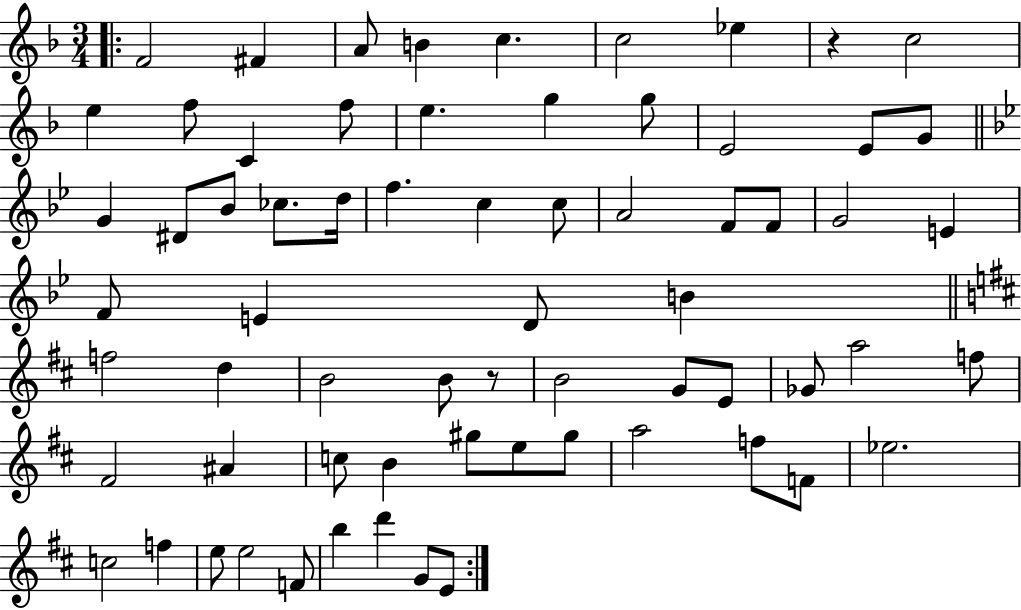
{
  \clef treble
  \numericTimeSignature
  \time 3/4
  \key f \major
  \repeat volta 2 { \bar ".|:" f'2 fis'4 | a'8 b'4 c''4. | c''2 ees''4 | r4 c''2 | \break e''4 f''8 c'4 f''8 | e''4. g''4 g''8 | e'2 e'8 g'8 | \bar "||" \break \key bes \major g'4 dis'8 bes'8 ces''8. d''16 | f''4. c''4 c''8 | a'2 f'8 f'8 | g'2 e'4 | \break f'8 e'4 d'8 b'4 | \bar "||" \break \key d \major f''2 d''4 | b'2 b'8 r8 | b'2 g'8 e'8 | ges'8 a''2 f''8 | \break fis'2 ais'4 | c''8 b'4 gis''8 e''8 gis''8 | a''2 f''8 f'8 | ees''2. | \break c''2 f''4 | e''8 e''2 f'8 | b''4 d'''4 g'8 e'8 | }
}